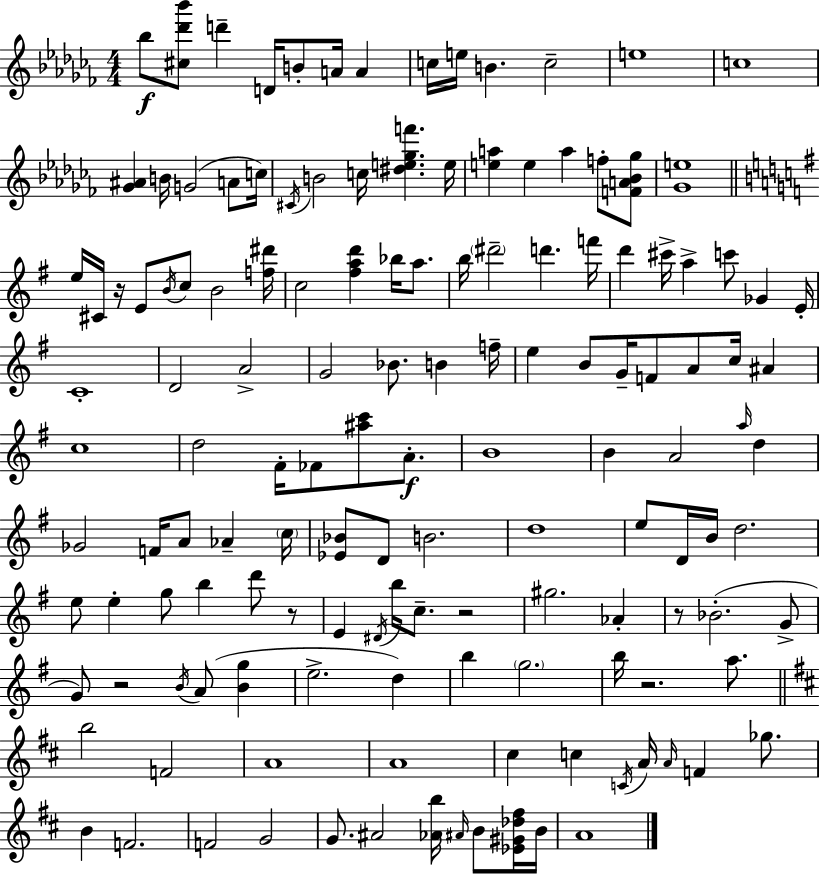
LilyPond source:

{
  \clef treble
  \numericTimeSignature
  \time 4/4
  \key aes \minor
  bes''8\f <cis'' des''' bes'''>8 d'''4-- d'16 b'8-. a'16 a'4 | c''16 e''16 b'4. c''2-- | e''1 | c''1 | \break <ges' ais'>4 b'16 g'2( a'8 c''16) | \acciaccatura { cis'16 } b'2 c''16 <dis'' e'' ges'' f'''>4. e''16 | <e'' a''>4 e''4 a''4 f''8-. <f' a' bes' ges''>8 | <ges' e''>1 | \break \bar "||" \break \key e \minor e''16 cis'16 r16 e'8 \acciaccatura { b'16 } c''8 b'2 <f'' dis'''>16 | c''2 <fis'' a'' d'''>4 bes''16 a''8. | b''16 \parenthesize dis'''2-- d'''4. f'''16 | d'''4 cis'''16-> a''4-> c'''8 ges'4 e'16-. | \break c'1-. | d'2 a'2-> | g'2 bes'8. b'4 f''16-- | e''4 b'8 g'16-- f'8 a'8 c''16 ais'4 | \break c''1 | d''2 fis'16-. fes'8 <ais'' c'''>8 a'8.-.\f | b'1 | b'4 a'2 \grace { a''16 } d''4 | \break ges'2 f'16 a'8 aes'4-- \parenthesize c''16 | <ees' bes'>8 d'8 b'2. | d''1 | e''8 d'16 b'16 d''2. | \break e''8 e''4-. g''8 b''4 d'''8 r8 | e'4 \acciaccatura { dis'16 } b''16 c''8.-- r2 | gis''2. aes'4-. | r8 bes'2.-.( g'8-> | \break g'8) r2 \acciaccatura { b'16 }( a'8 <b' g''>4 | e''2.-> d''4) | b''4 \parenthesize g''2. | b''16 r2. a''8. | \break \bar "||" \break \key d \major b''2 f'2 | a'1 | a'1 | cis''4 c''4 \acciaccatura { c'16 } a'16 \grace { a'16 } f'4 ges''8. | \break b'4 f'2. | f'2 g'2 | g'8. ais'2 <aes' b''>16 \grace { ais'16 } b'8 <ees' gis' des'' fis''>16 b'16 | a'1 | \break \bar "|."
}